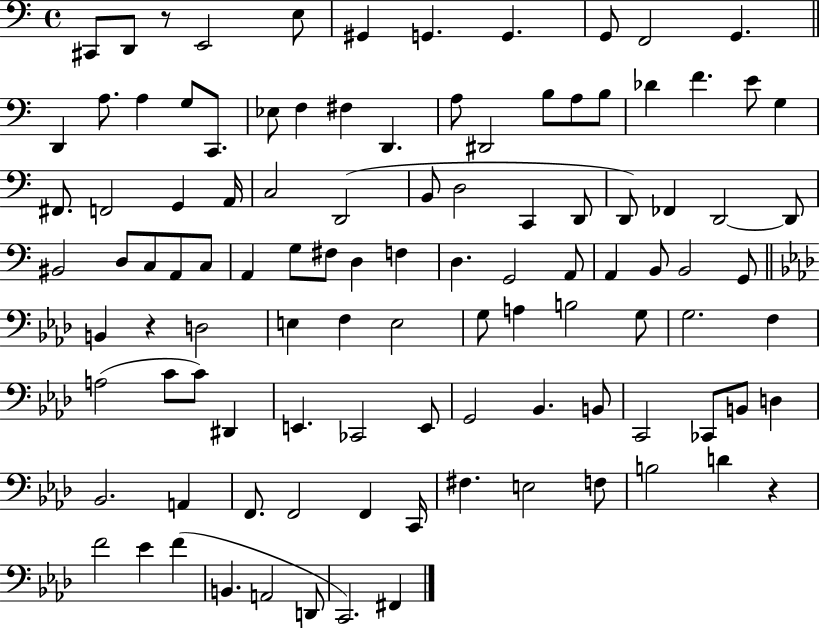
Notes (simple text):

C#2/e D2/e R/e E2/h E3/e G#2/q G2/q. G2/q. G2/e F2/h G2/q. D2/q A3/e. A3/q G3/e C2/e. Eb3/e F3/q F#3/q D2/q. A3/e D#2/h B3/e A3/e B3/e Db4/q F4/q. E4/e G3/q F#2/e. F2/h G2/q A2/s C3/h D2/h B2/e D3/h C2/q D2/e D2/e Fb2/q D2/h D2/e B#2/h D3/e C3/e A2/e C3/e A2/q G3/e F#3/e D3/q F3/q D3/q. G2/h A2/e A2/q B2/e B2/h G2/e B2/q R/q D3/h E3/q F3/q E3/h G3/e A3/q B3/h G3/e G3/h. F3/q A3/h C4/e C4/e D#2/q E2/q. Cb2/h E2/e G2/h Bb2/q. B2/e C2/h Cb2/e B2/e D3/q Bb2/h. A2/q F2/e. F2/h F2/q C2/s F#3/q. E3/h F3/e B3/h D4/q R/q F4/h Eb4/q F4/q B2/q. A2/h D2/e C2/h. F#2/q